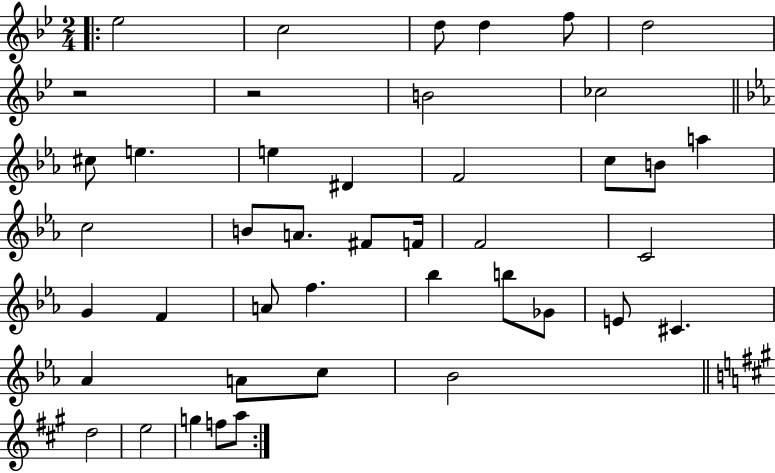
X:1
T:
M:2/4
L:1/8
K:Bb
|: e4 | c4 | d d2 f | d4 |
z4 | z4 | =B4 | _c4 ||
K:Cm
^c =e3 | =e2 ^D2 | F4 | c =B =a2 |
c4 | =B =A3/2 ^F =F/2 | F4 | C4 |
G2 F2 | =A f3 | b2 =b _G | =E ^C3 |
A2 =A c | B4 ||
K:A
d4 | e4 | =g2 =f a :|